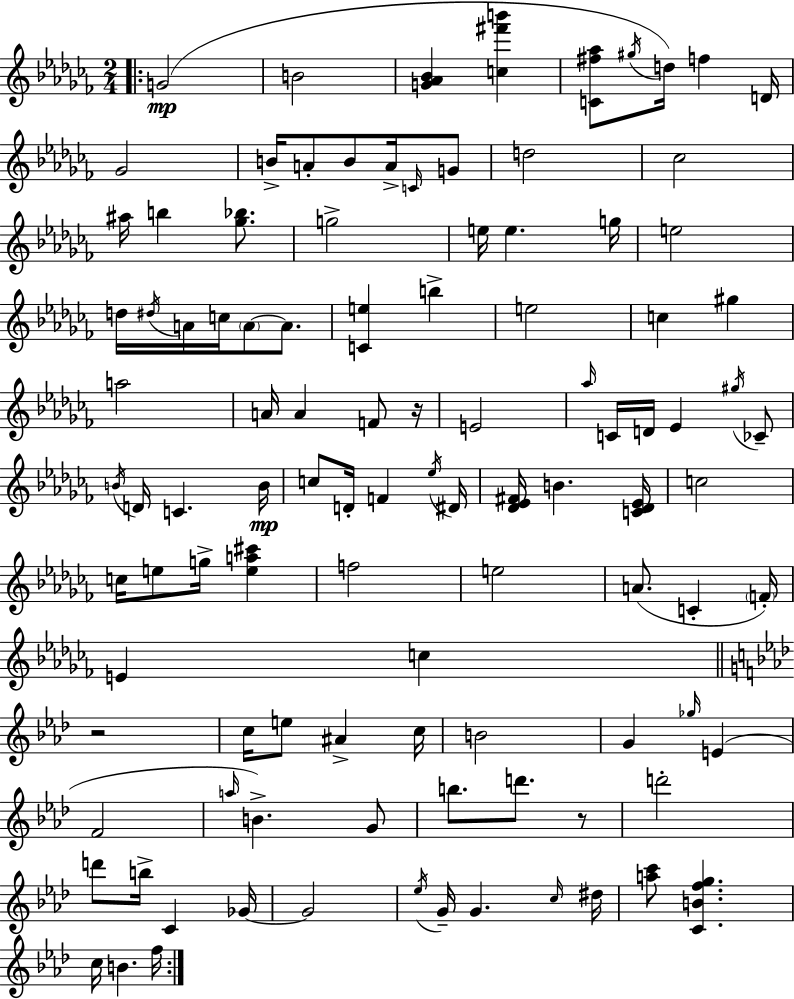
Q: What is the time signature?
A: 2/4